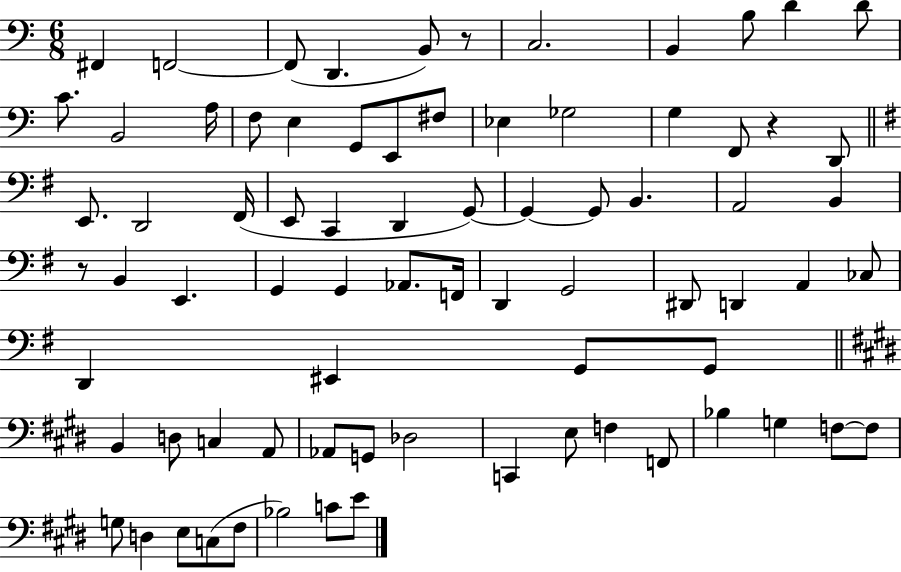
F#2/q F2/h F2/e D2/q. B2/e R/e C3/h. B2/q B3/e D4/q D4/e C4/e. B2/h A3/s F3/e E3/q G2/e E2/e F#3/e Eb3/q Gb3/h G3/q F2/e R/q D2/e E2/e. D2/h F#2/s E2/e C2/q D2/q G2/e G2/q G2/e B2/q. A2/h B2/q R/e B2/q E2/q. G2/q G2/q Ab2/e. F2/s D2/q G2/h D#2/e D2/q A2/q Cb3/e D2/q E#2/q G2/e G2/e B2/q D3/e C3/q A2/e Ab2/e G2/e Db3/h C2/q E3/e F3/q F2/e Bb3/q G3/q F3/e F3/e G3/e D3/q E3/e C3/e F#3/e Bb3/h C4/e E4/e